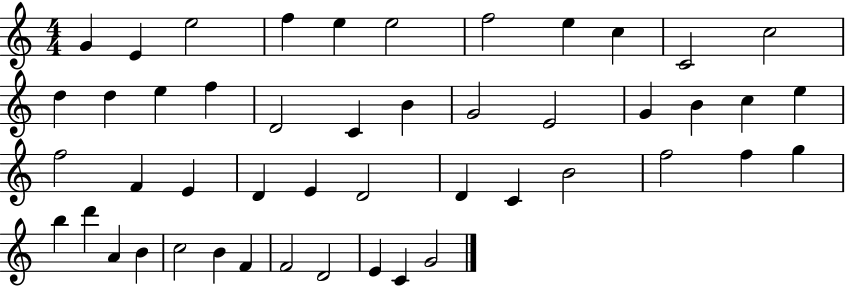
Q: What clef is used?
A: treble